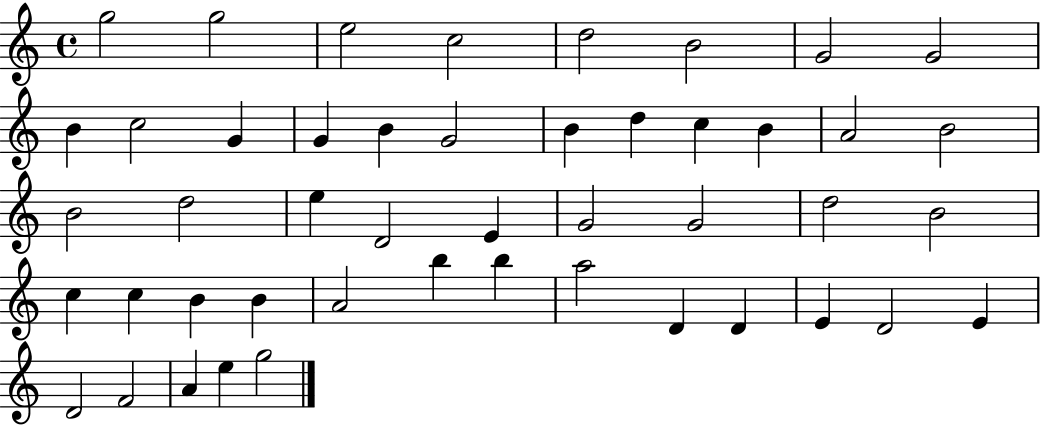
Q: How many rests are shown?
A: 0